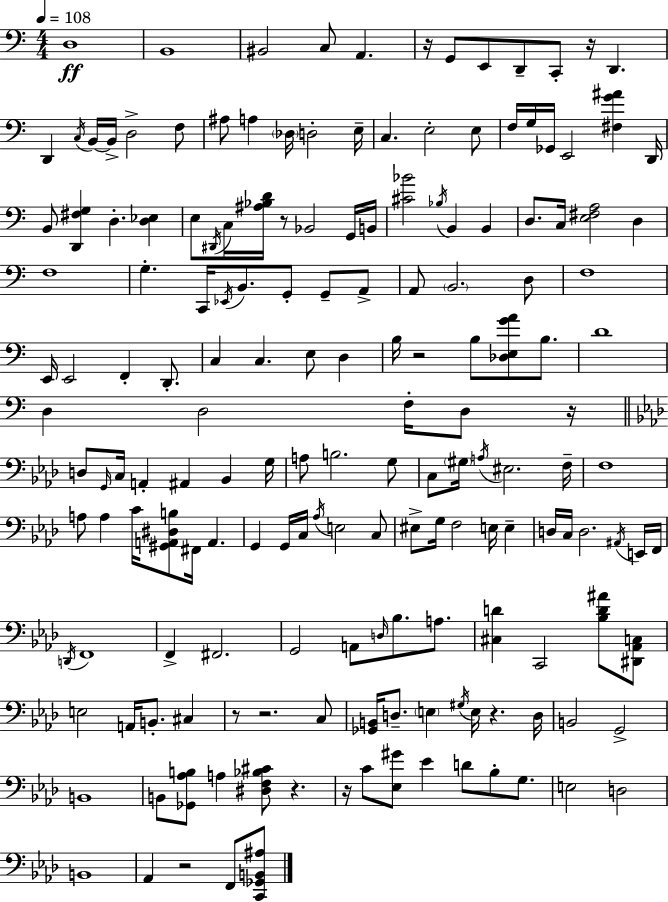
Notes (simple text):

D3/w B2/w B#2/h C3/e A2/q. R/s G2/e E2/e D2/e C2/e R/s D2/q. D2/q {C3/s} B2/s B2/s D3/h F3/e A#3/e A3/q Db3/s D3/h E3/s C3/q. E3/h E3/e F3/s G3/s Gb2/s E2/h [F#3,G4,A#4]/q D2/s B2/e [D2,F#3,G3]/q D3/q. [D3,Eb3]/q E3/e {D#2/s} C3/s [A#3,Bb3,D4]/s R/e Bb2/h G2/s B2/s [C#4,Bb4]/h {Bb3/s} B2/q B2/q D3/e. C3/s [E3,F#3,A3]/h D3/q F3/w G3/q. C2/s {Eb2/s} B2/e. G2/e G2/e A2/e A2/e B2/h. D3/e F3/w E2/s E2/h F2/q D2/e. C3/q C3/q. E3/e D3/q B3/s R/h B3/e [Db3,E3,G4,A4]/e B3/e. D4/w D3/q D3/h F3/s D3/e R/s D3/e {G2/s} C3/s A2/q A#2/q Bb2/q G3/s A3/e B3/h. G3/e C3/e G#3/s {A3/s} E#3/h. F3/s F3/w A3/e A3/q C4/s [G#2,A2,D#3,B3]/e F#2/s A2/q. G2/q G2/s C3/s {Ab3/s} E3/h C3/e E#3/e G3/s F3/h E3/s E3/q D3/s C3/s D3/h. {A#2/s} E2/s F2/s {D2/s} F2/w F2/q F#2/h. G2/h A2/e {D3/s} Bb3/e. A3/e. [C#3,D4]/q C2/h [Bb3,D4,A#4]/e [D#2,Ab2,C3]/e E3/h A2/s B2/e. C#3/q R/e R/h. C3/e [Gb2,B2]/s D3/e. E3/q {G#3/s} E3/s R/q. D3/s B2/h G2/h B2/w B2/e [Gb2,Ab3,B3]/e A3/q [D#3,F3,Bb3,C#4]/e R/q. R/s C4/e [Eb3,G#4]/e Eb4/q D4/e Bb3/e G3/e. E3/h D3/h B2/w Ab2/q R/h F2/e [C2,Gb2,B2,A#3]/e